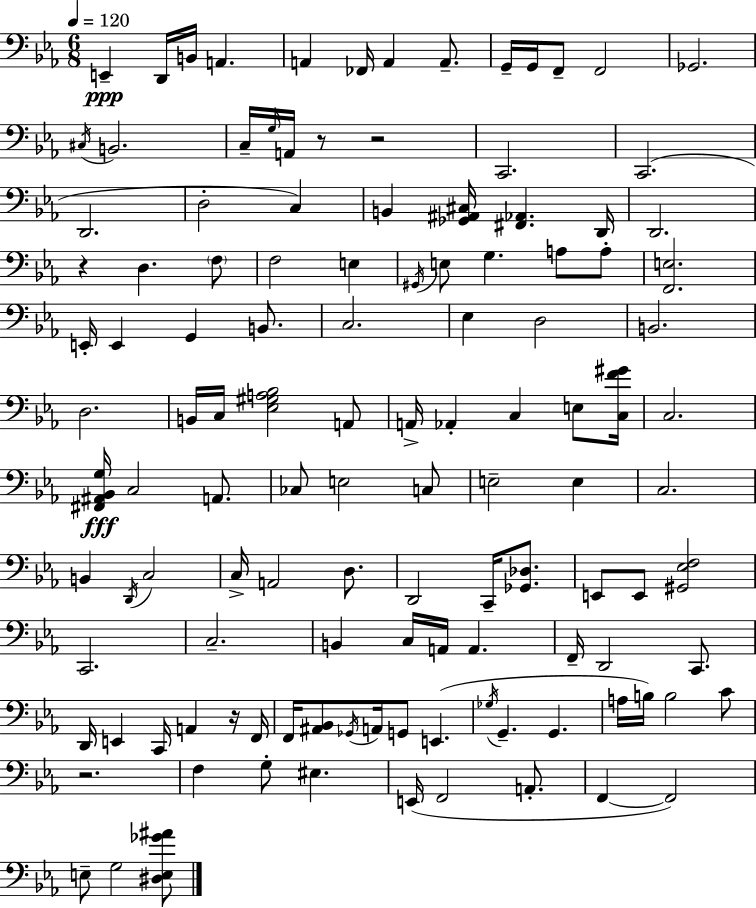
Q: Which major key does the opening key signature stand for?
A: Eb major